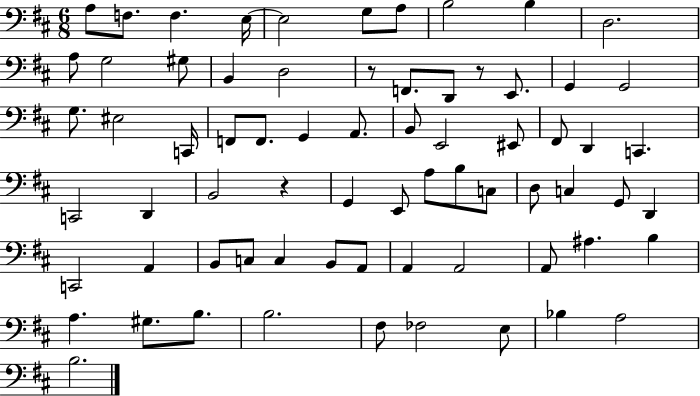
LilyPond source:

{
  \clef bass
  \numericTimeSignature
  \time 6/8
  \key d \major
  a8 f8. f4. e16~ | e2 g8 a8 | b2 b4 | d2. | \break a8 g2 gis8 | b,4 d2 | r8 f,8. d,8 r8 e,8. | g,4 g,2 | \break g8. eis2 c,16 | f,8 f,8. g,4 a,8. | b,8 e,2 eis,8 | fis,8 d,4 c,4. | \break c,2 d,4 | b,2 r4 | g,4 e,8 a8 b8 c8 | d8 c4 g,8 d,4 | \break c,2 a,4 | b,8 c8 c4 b,8 a,8 | a,4 a,2 | a,8 ais4. b4 | \break a4. gis8. b8. | b2. | fis8 fes2 e8 | bes4 a2 | \break b2. | \bar "|."
}